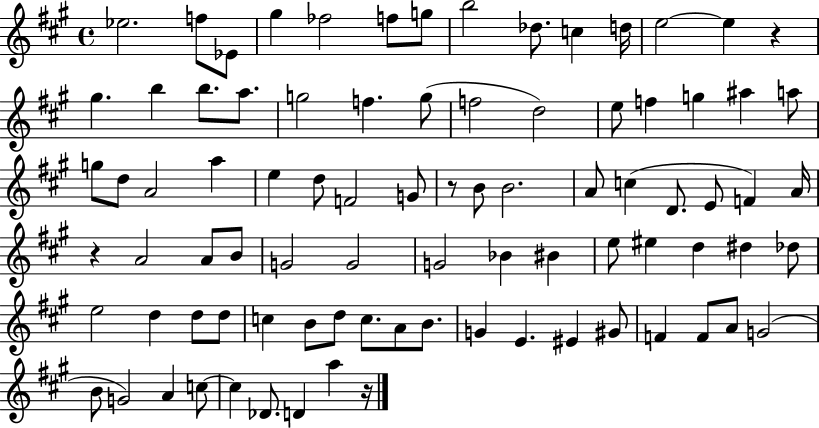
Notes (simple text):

Eb5/h. F5/e Eb4/e G#5/q Fb5/h F5/e G5/e B5/h Db5/e. C5/q D5/s E5/h E5/q R/q G#5/q. B5/q B5/e. A5/e. G5/h F5/q. G5/e F5/h D5/h E5/e F5/q G5/q A#5/q A5/e G5/e D5/e A4/h A5/q E5/q D5/e F4/h G4/e R/e B4/e B4/h. A4/e C5/q D4/e. E4/e F4/q A4/s R/q A4/h A4/e B4/e G4/h G4/h G4/h Bb4/q B#4/q E5/e E#5/q D5/q D#5/q Db5/e E5/h D5/q D5/e D5/e C5/q B4/e D5/e C5/e. A4/e B4/e. G4/q E4/q. E#4/q G#4/e F4/q F4/e A4/e G4/h B4/e G4/h A4/q C5/e C5/q Db4/e. D4/q A5/q R/s